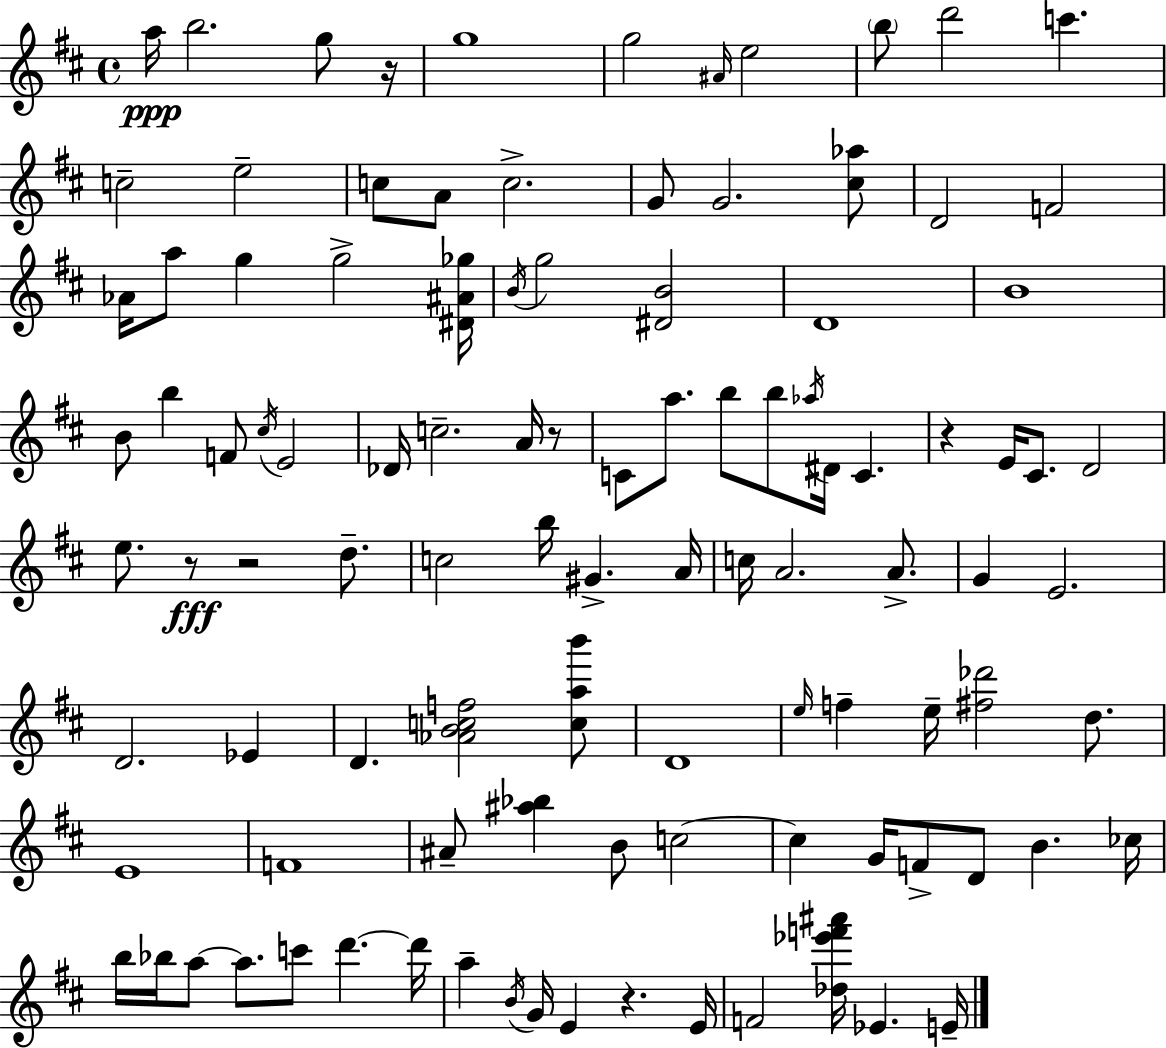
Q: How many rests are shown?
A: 6